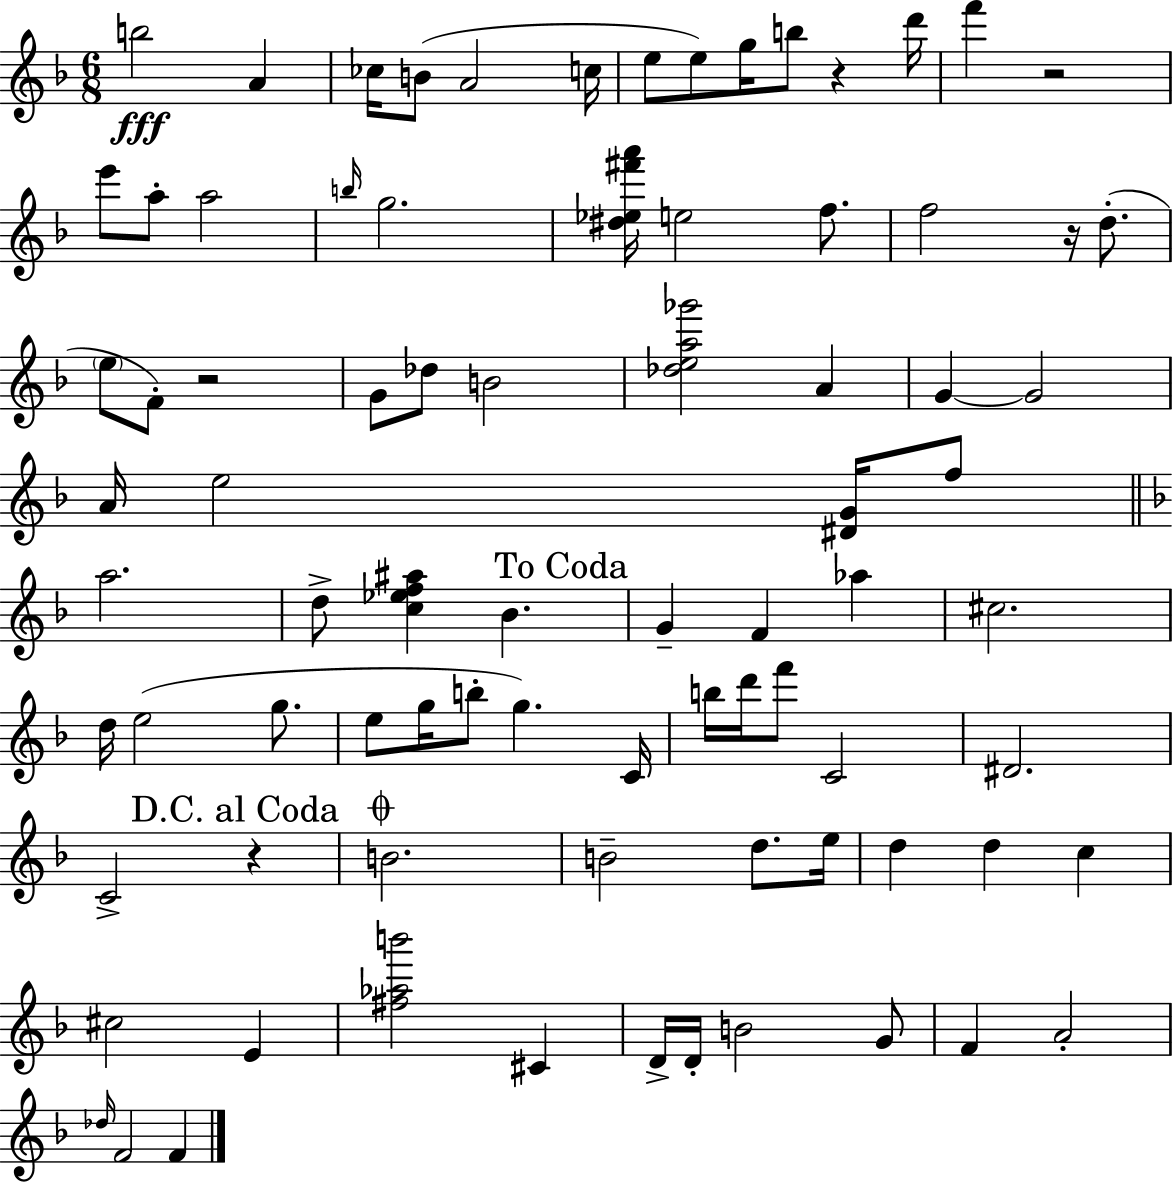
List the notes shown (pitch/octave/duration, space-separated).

B5/h A4/q Cb5/s B4/e A4/h C5/s E5/e E5/e G5/s B5/e R/q D6/s F6/q R/h E6/e A5/e A5/h {B5/s} G5/h. [D#5,Eb5,F#6,A6]/s E5/h F5/e. F5/h R/s D5/e. E5/e F4/e R/h G4/e Db5/e B4/h [Db5,E5,A5,Gb6]/h A4/q G4/q G4/h A4/s E5/h [D#4,G4]/s F5/e A5/h. D5/e [C5,Eb5,F5,A#5]/q Bb4/q. G4/q F4/q Ab5/q C#5/h. D5/s E5/h G5/e. E5/e G5/s B5/e G5/q. C4/s B5/s D6/s F6/e C4/h D#4/h. C4/h R/q B4/h. B4/h D5/e. E5/s D5/q D5/q C5/q C#5/h E4/q [F#5,Ab5,B6]/h C#4/q D4/s D4/s B4/h G4/e F4/q A4/h {Db5/s} F4/h F4/q